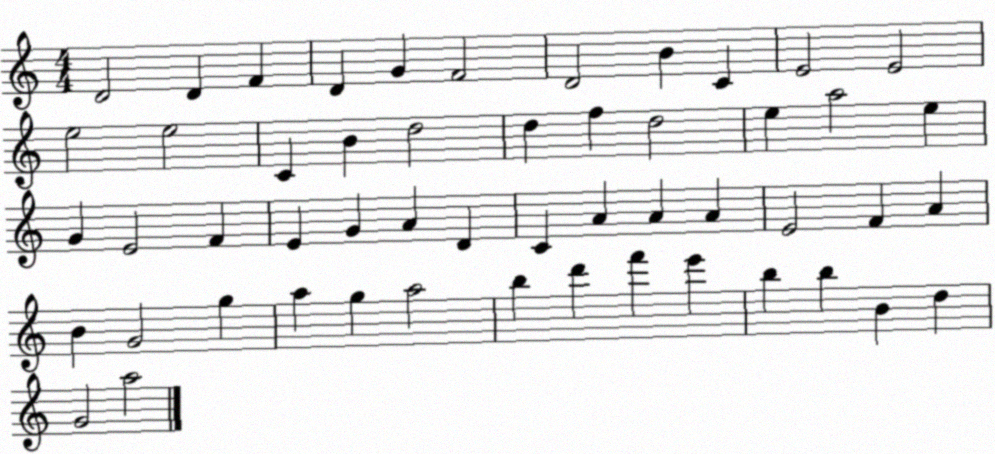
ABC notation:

X:1
T:
M:4/4
L:1/8
K:C
D4 D2 F2 | D2 G2 F4 | D4 B2 C2 | E4 E4 |
e4 e4 | C2 B2 d4 | d2 f2 d4 | e2 a4 e2 |
G2 E4 F2 | E2 G2 A2 D2 | C2 A2 A2 A2 | E4 F2 A2 |
B2 G4 g2 | a2 g2 a4 | b2 d'2 f'2 e'2 | b2 b2 B2 d2 |
G4 a4 |]